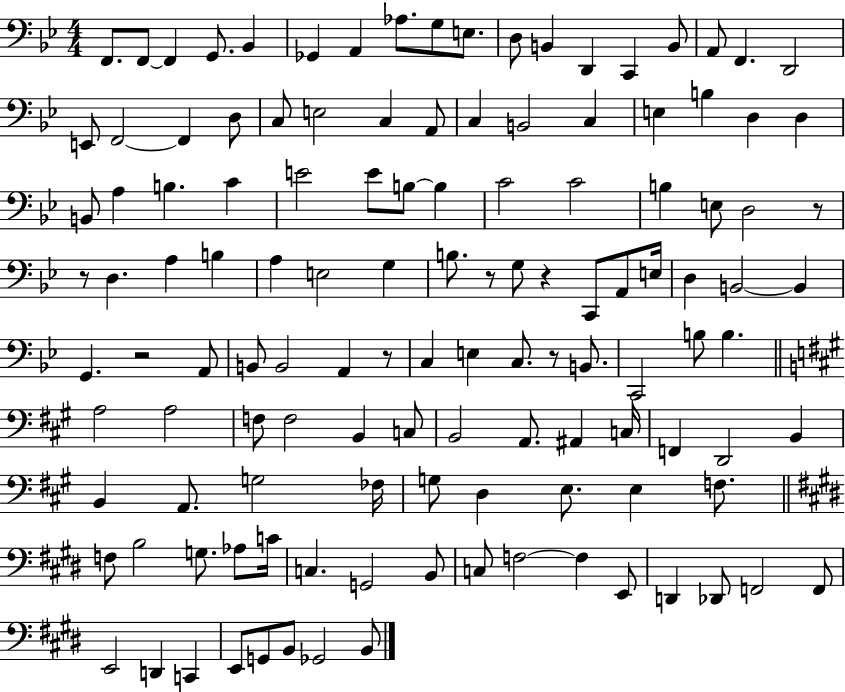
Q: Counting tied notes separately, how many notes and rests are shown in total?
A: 125